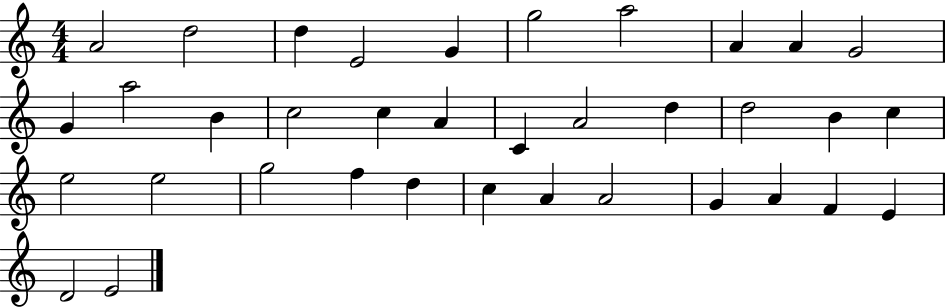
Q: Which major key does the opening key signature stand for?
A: C major